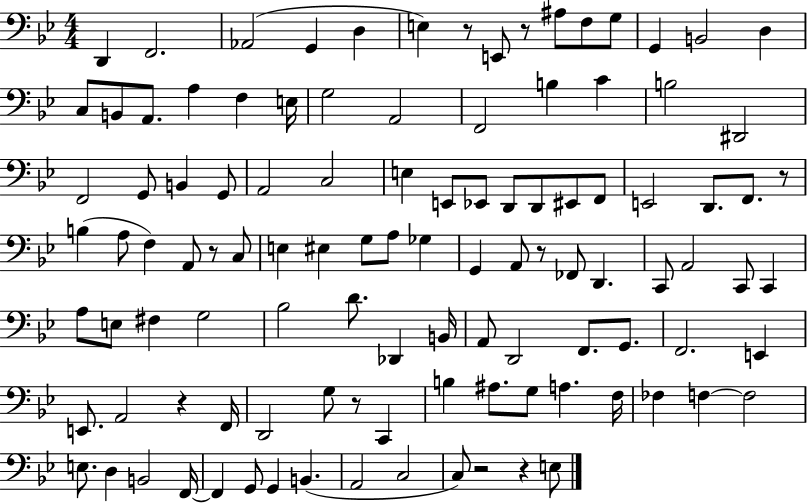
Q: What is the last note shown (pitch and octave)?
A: E3